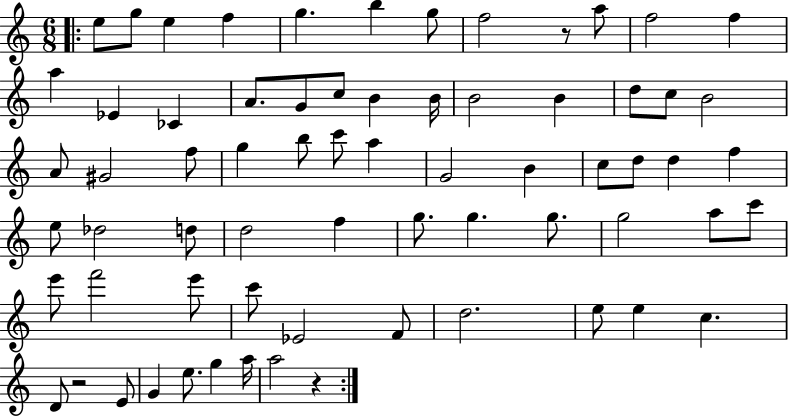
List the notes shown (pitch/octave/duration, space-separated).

E5/e G5/e E5/q F5/q G5/q. B5/q G5/e F5/h R/e A5/e F5/h F5/q A5/q Eb4/q Cb4/q A4/e. G4/e C5/e B4/q B4/s B4/h B4/q D5/e C5/e B4/h A4/e G#4/h F5/e G5/q B5/e C6/e A5/q G4/h B4/q C5/e D5/e D5/q F5/q E5/e Db5/h D5/e D5/h F5/q G5/e. G5/q. G5/e. G5/h A5/e C6/e E6/e F6/h E6/e C6/e Eb4/h F4/e D5/h. E5/e E5/q C5/q. D4/e R/h E4/e G4/q E5/e. G5/q A5/s A5/h R/q